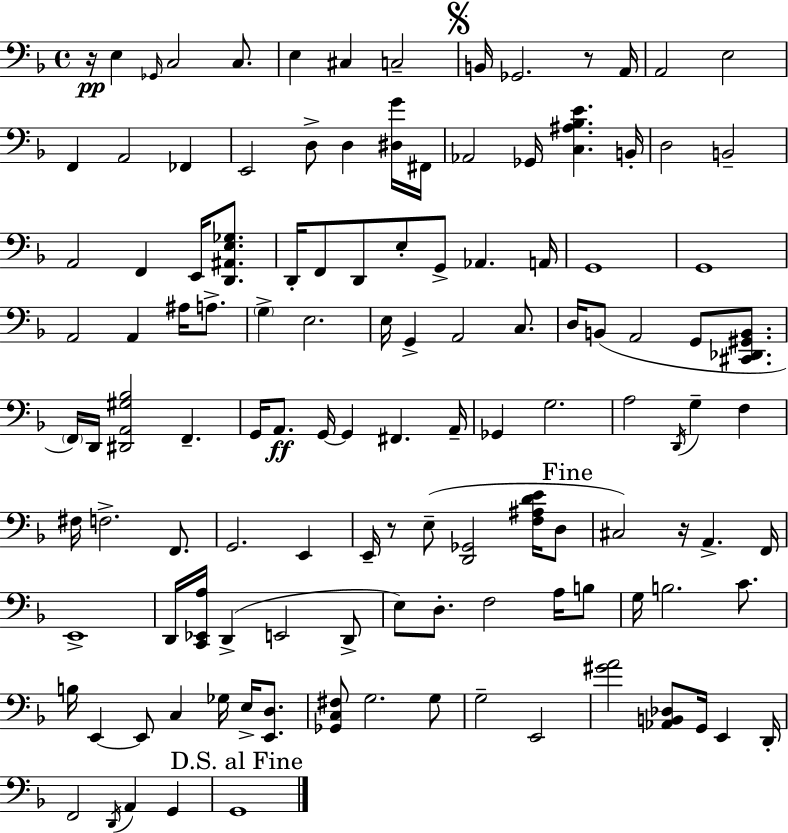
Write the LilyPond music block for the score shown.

{
  \clef bass
  \time 4/4
  \defaultTimeSignature
  \key d \minor
  r16\pp e4 \grace { ges,16 } c2 c8. | e4 cis4 c2-- | \mark \markup { \musicglyph "scripts.segno" } b,16 ges,2. r8 a,16 | a,2 e2 | \break f,4 a,2 fes,4 | e,2 d8-> d4 <dis g'>16 fis,16 | aes,2 ges,16 <c ais bes e'>4. b,16-. | d2 b,2-- | \break a,2 f,4 e,16 <d, ais, e ges>8. | d,16-. f,8 d,8 e8-. g,8-> aes,4. a,16 | g,1 | g,1 | \break a,2 a,4 ais16 a8.-> | \parenthesize g4-> e2. | e16 g,4-> a,2 c8. | d16 b,8( a,2 g,8 <cis, des, gis, b,>8. | \break \parenthesize f,16) d,16 <dis, a, gis bes>2 f,4.-- | g,16 a,8.\ff g,16~ g,4 fis,4. a,16-- | ges,4 g2. | a2 \acciaccatura { d,16 } g4-- f4 | \break fis16 f2.-> f,8. | g,2. e,4 | e,16-- r8 e8--( <d, ges,>2 <f ais d' e'>16 d8 | \once \override Score.RehearsalMark.break-visibility = #begin-of-line-invisible \once \override Score.RehearsalMark.self-alignment-X = #RIGHT \mark "Fine" cis2) r16 a,4.-> f,16 | \break e,1-> | d,16 <c, ees, a>16 d,4->( e,2 d,8-> | e8) d8.-. f2 a16 b8 | g16 b2. c'8. | \break b16 e,4~ e,8 c4 ges16 e16-> <e, d>8. | <ges, c fis>8 g2. g8 | g2-- e,2 | <gis' a'>2 <aes, b, des>8 g,16 e,4 d,16-. | \break f,2 \acciaccatura { d,16 } a,4 g,4 | g,1 | \once \override Score.RehearsalMark.break-visibility = #begin-of-line-invisible \once \override Score.RehearsalMark.self-alignment-X = #RIGHT \mark "D.S. al Fine" \bar "|."
}